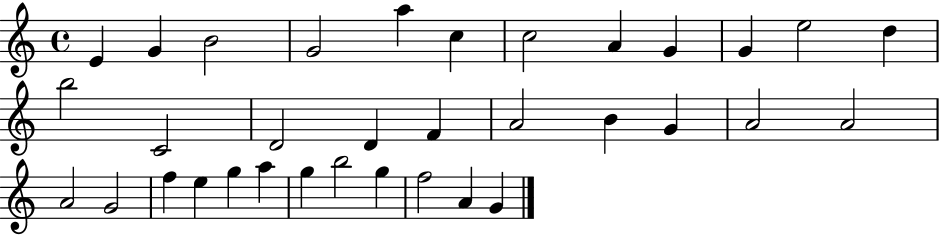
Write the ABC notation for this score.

X:1
T:
M:C
L:1/8
K:C
E2 G2 B4 | G4 a2 c2 | c4 A2 G2 | G2 e4 d2 |
b4 C4 | D4 D2 F2 | A4 B2 G2 | A4 A4 |
A4 G4 | f2 e2 g2 a2 | g2 b4 g2 | f4 A2 G2 |]